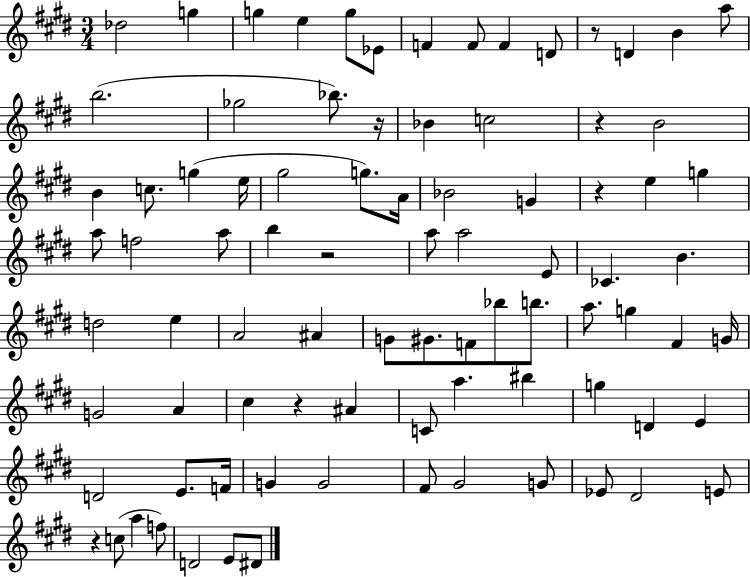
X:1
T:
M:3/4
L:1/8
K:E
_d4 =g2 | =g2 e2 =g _E | =F2 =F =F2 =D | z =D2 B2 a |
(b6 | _g4 _b3/2) z/2 | _B2 =c4 | z2 B4 |
B2 =c3/2 (=g2 e/2 | g4 =g3/2) A/2 | _B4 =G2 | z2 e2 =g2 |
a =f4 a | b2 z4 | a a4 E | _C3 B3 |
=d4 e2 | A4 ^A2 | =G ^G3/2 =F _b =b3/2 | a3/2 =g2 F2 =G/2 |
=G4 A2 | c2 z2 ^A2 | =C a3 ^b2 | =g2 =D2 E2 |
=D4 E3/2 =F/2 | =G2 =G4 | F G4 =G | _E D4 =E |
z2 (=c a2 =f) | =D4 E ^D |]